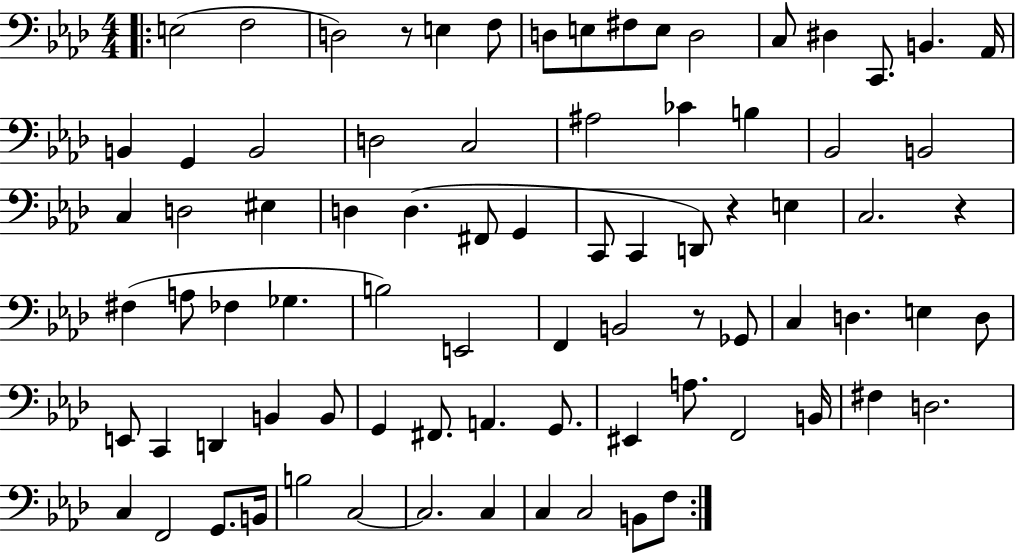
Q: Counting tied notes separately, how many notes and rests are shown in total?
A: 81